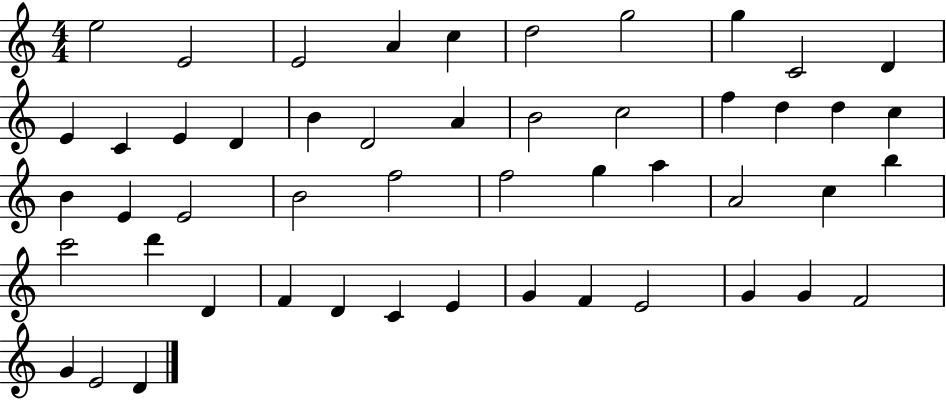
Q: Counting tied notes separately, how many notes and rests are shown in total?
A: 50